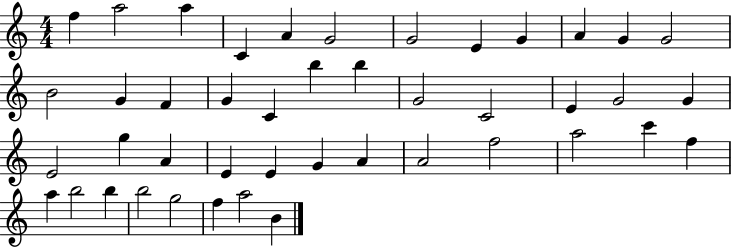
F5/q A5/h A5/q C4/q A4/q G4/h G4/h E4/q G4/q A4/q G4/q G4/h B4/h G4/q F4/q G4/q C4/q B5/q B5/q G4/h C4/h E4/q G4/h G4/q E4/h G5/q A4/q E4/q E4/q G4/q A4/q A4/h F5/h A5/h C6/q F5/q A5/q B5/h B5/q B5/h G5/h F5/q A5/h B4/q